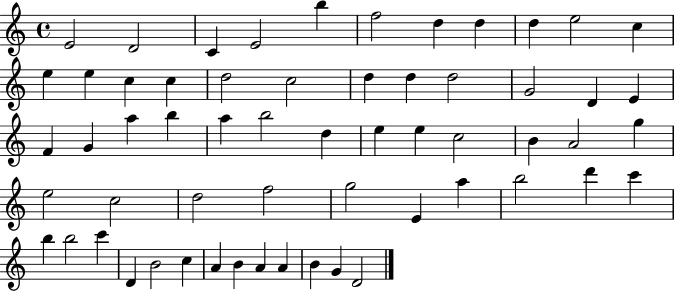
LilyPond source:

{
  \clef treble
  \time 4/4
  \defaultTimeSignature
  \key c \major
  e'2 d'2 | c'4 e'2 b''4 | f''2 d''4 d''4 | d''4 e''2 c''4 | \break e''4 e''4 c''4 c''4 | d''2 c''2 | d''4 d''4 d''2 | g'2 d'4 e'4 | \break f'4 g'4 a''4 b''4 | a''4 b''2 d''4 | e''4 e''4 c''2 | b'4 a'2 g''4 | \break e''2 c''2 | d''2 f''2 | g''2 e'4 a''4 | b''2 d'''4 c'''4 | \break b''4 b''2 c'''4 | d'4 b'2 c''4 | a'4 b'4 a'4 a'4 | b'4 g'4 d'2 | \break \bar "|."
}